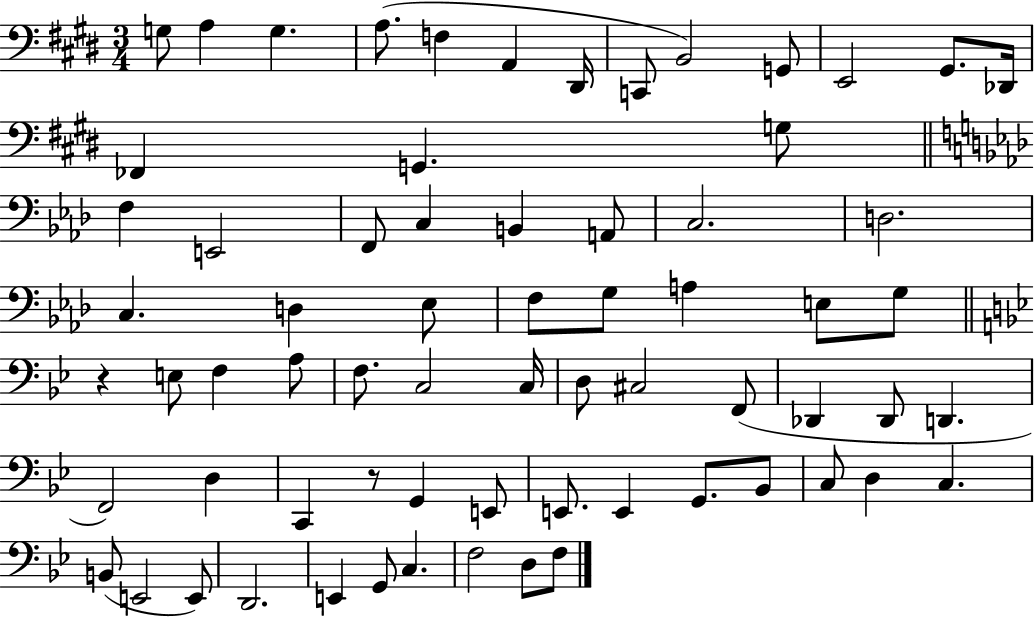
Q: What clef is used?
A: bass